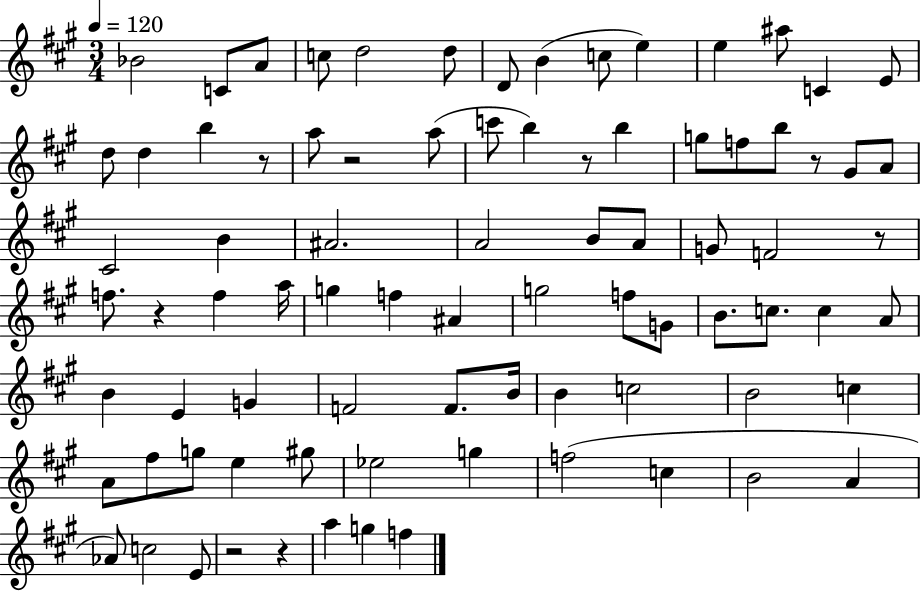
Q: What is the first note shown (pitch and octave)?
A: Bb4